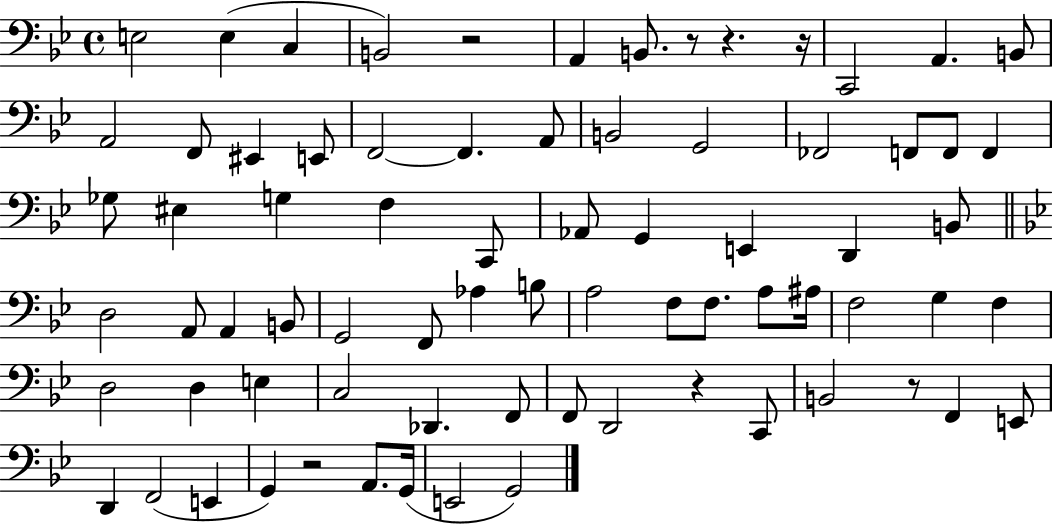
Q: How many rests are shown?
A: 7